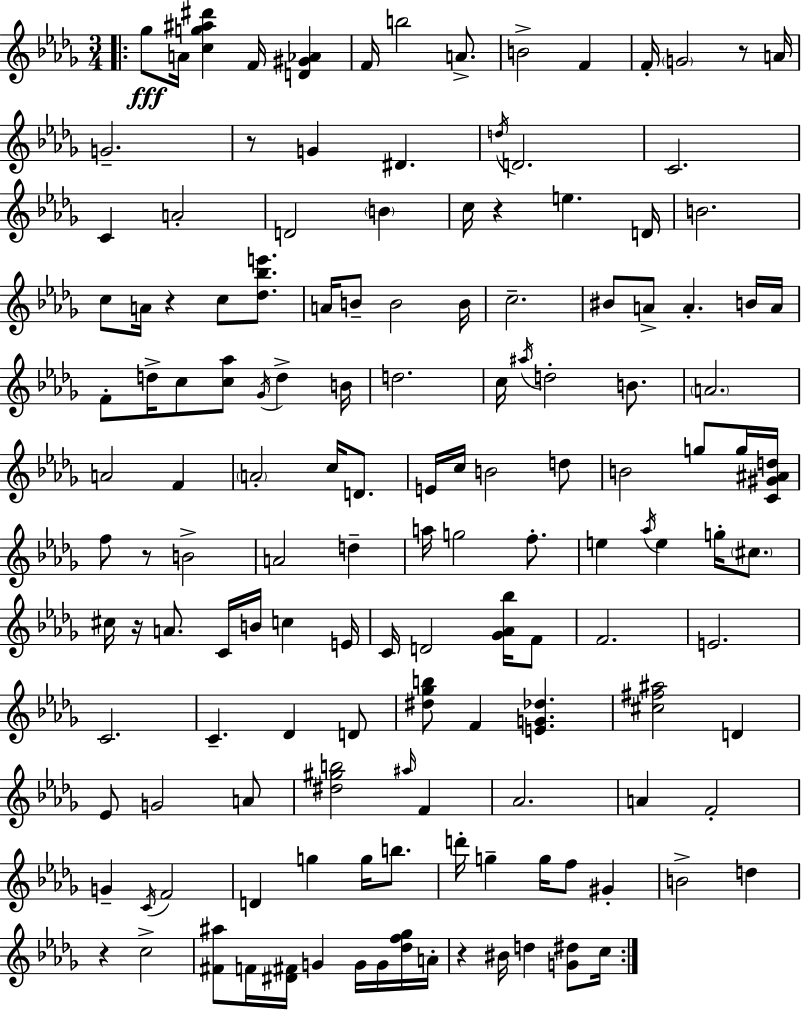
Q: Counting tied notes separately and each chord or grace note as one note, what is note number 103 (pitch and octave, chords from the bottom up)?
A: A4